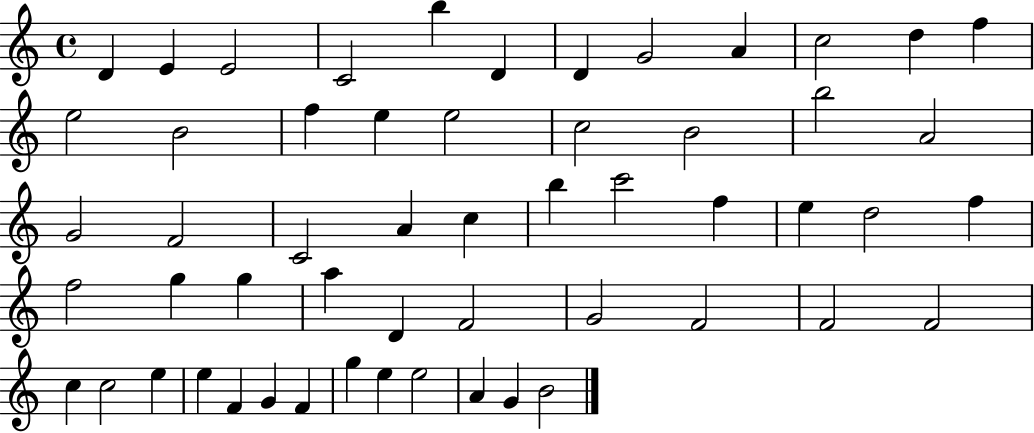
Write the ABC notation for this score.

X:1
T:
M:C
L:1/8
K:C
D2 E2 E4 | C4 b2 D2 | D2 G4 A2 | c4 d2 f2 |
e4 B4 | f2 e2 e4 | c4 B4 | b4 A4 |
G4 F4 | C4 A2 c2 | b2 c'4 f2 | e2 d4 f2 |
f4 g2 g2 | a2 D2 F4 | G4 F4 | F4 F4 |
c2 c4 e2 | e2 F2 G2 F2 | g2 e2 e4 | A2 G2 B4 |]